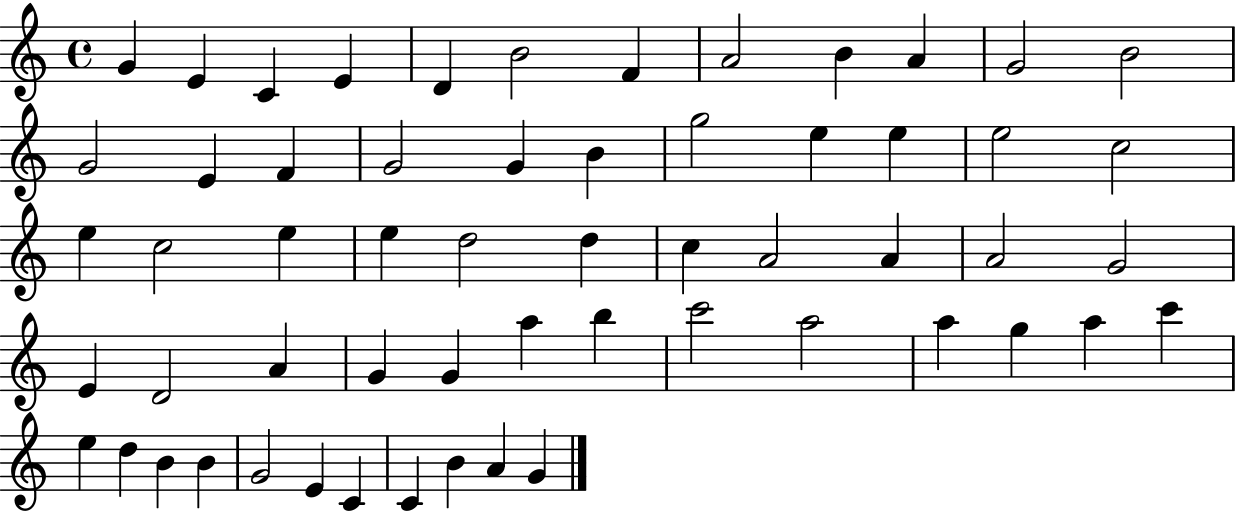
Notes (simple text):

G4/q E4/q C4/q E4/q D4/q B4/h F4/q A4/h B4/q A4/q G4/h B4/h G4/h E4/q F4/q G4/h G4/q B4/q G5/h E5/q E5/q E5/h C5/h E5/q C5/h E5/q E5/q D5/h D5/q C5/q A4/h A4/q A4/h G4/h E4/q D4/h A4/q G4/q G4/q A5/q B5/q C6/h A5/h A5/q G5/q A5/q C6/q E5/q D5/q B4/q B4/q G4/h E4/q C4/q C4/q B4/q A4/q G4/q